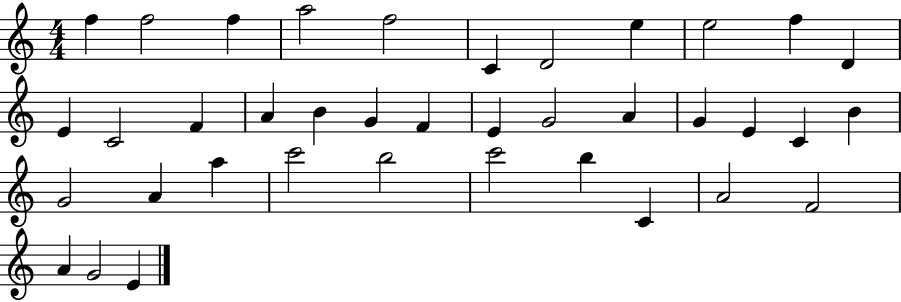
{
  \clef treble
  \numericTimeSignature
  \time 4/4
  \key c \major
  f''4 f''2 f''4 | a''2 f''2 | c'4 d'2 e''4 | e''2 f''4 d'4 | \break e'4 c'2 f'4 | a'4 b'4 g'4 f'4 | e'4 g'2 a'4 | g'4 e'4 c'4 b'4 | \break g'2 a'4 a''4 | c'''2 b''2 | c'''2 b''4 c'4 | a'2 f'2 | \break a'4 g'2 e'4 | \bar "|."
}